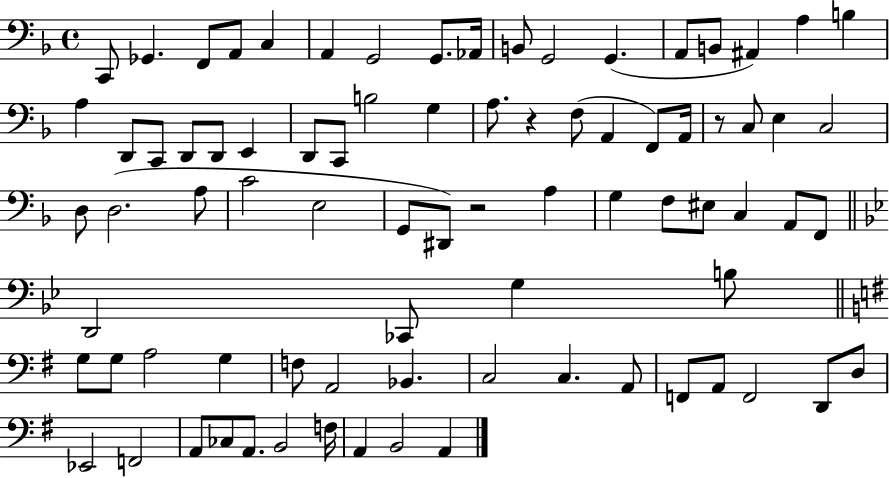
{
  \clef bass
  \time 4/4
  \defaultTimeSignature
  \key f \major
  c,8 ges,4. f,8 a,8 c4 | a,4 g,2 g,8. aes,16 | b,8 g,2 g,4.( | a,8 b,8 ais,4) a4 b4 | \break a4 d,8 c,8 d,8 d,8 e,4 | d,8 c,8 b2 g4 | a8. r4 f8( a,4 f,8) a,16 | r8 c8 e4 c2 | \break d8 d2.( a8 | c'2 e2 | g,8 dis,8) r2 a4 | g4 f8 eis8 c4 a,8 f,8 | \break \bar "||" \break \key bes \major d,2 ces,8 g4 b8 | \bar "||" \break \key g \major g8 g8 a2 g4 | f8 a,2 bes,4. | c2 c4. a,8 | f,8 a,8 f,2 d,8 d8 | \break ees,2 f,2 | a,8 ces8 a,8. b,2 f16 | a,4 b,2 a,4 | \bar "|."
}